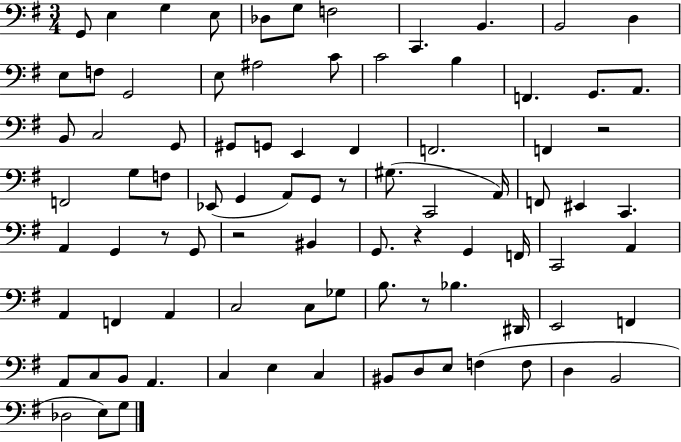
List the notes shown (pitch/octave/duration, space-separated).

G2/e E3/q G3/q E3/e Db3/e G3/e F3/h C2/q. B2/q. B2/h D3/q E3/e F3/e G2/h E3/e A#3/h C4/e C4/h B3/q F2/q. G2/e. A2/e. B2/e C3/h G2/e G#2/e G2/e E2/q F#2/q F2/h. F2/q R/h F2/h G3/e F3/e Eb2/e G2/q A2/e G2/e R/e G#3/e. C2/h A2/s F2/e E#2/q C2/q. A2/q G2/q R/e G2/e R/h B#2/q G2/e. R/q G2/q F2/s C2/h A2/q A2/q F2/q A2/q C3/h C3/e Gb3/e B3/e. R/e Bb3/q. D#2/s E2/h F2/q A2/e C3/e B2/e A2/q. C3/q E3/q C3/q B#2/e D3/e E3/e F3/q F3/e D3/q B2/h Db3/h E3/e G3/e